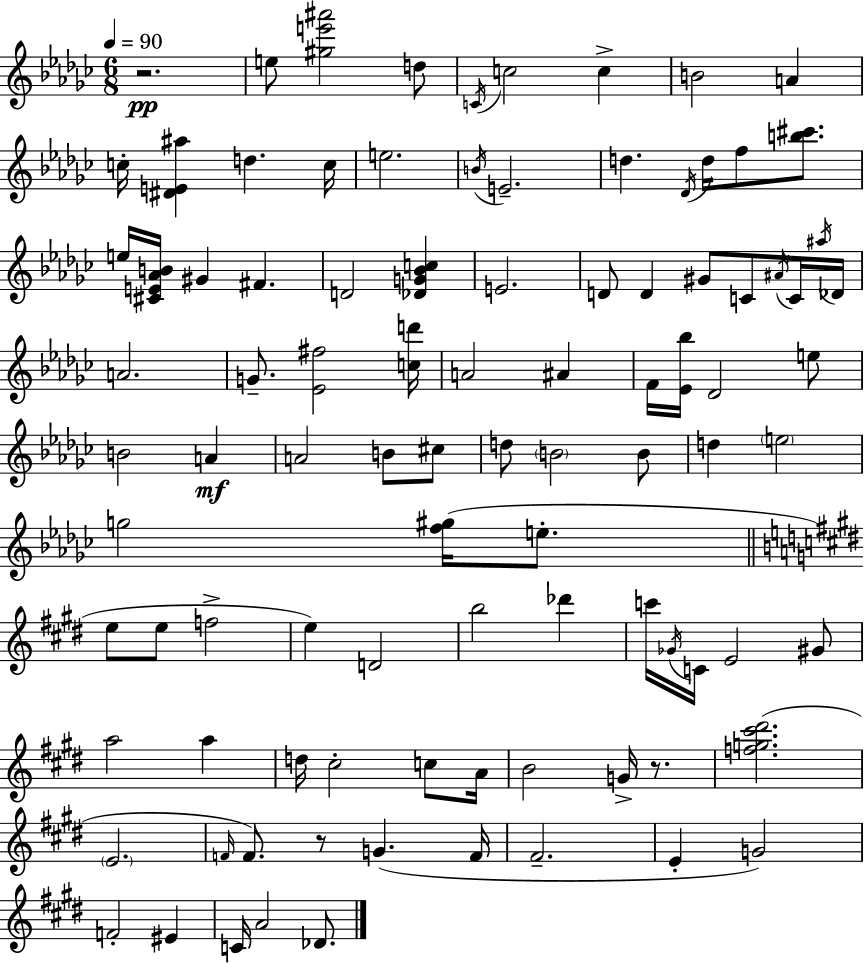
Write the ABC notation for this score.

X:1
T:
M:6/8
L:1/8
Q:1/4=90
K:Ebm
!pp!z6 | =e [^g=e'^a']4 =d | {/=C/2} =c4 !accent!=c2 | =B4 =A2 |
.=c/2 [^D=E^a]2 =d3 =c/2 | =e6 | {/=B/2} !tenuto!=E6 | =d3 {/_D/2} =d/2 f [=b^c']3/2 |
=e/2 [^C=EA=B]/2 ^G2 ^F3 | =D4 [_D=GB=c]2 | =E6 | =D =D2 ^G =C {/^A/2} =C/2 {/^a/2} _D/2 |
=A6 | !tenuto!=G3/2 [E^f]4 [=c=d']/2 | =A4 ^A2 | F/2 [Eb]/2 D4 =e |
=B4 !mf!=A2 | =A4 =B ^c | =d =B4 =B | =d2 =e4 |
=g4 ([f^g]/2 .=e3/2 ||
K:E
e e !accent!=f4 | e2) =D4 | b4 _d'2 | =c'/2 {/_G/2} =C/2 E4 ^G |
a4 a2 | =d/2 .c4 =c A/2 | B4 !accent!=G/2 z3/2 | ([=f=gc'd']6 |
E6 | {=F/2} =F3/2) z (=G3 =F/2 | !tenuto!F6 | .E2 =G4) |
.=F4 ^E2 | =C/2 A4 _D3/2 |]